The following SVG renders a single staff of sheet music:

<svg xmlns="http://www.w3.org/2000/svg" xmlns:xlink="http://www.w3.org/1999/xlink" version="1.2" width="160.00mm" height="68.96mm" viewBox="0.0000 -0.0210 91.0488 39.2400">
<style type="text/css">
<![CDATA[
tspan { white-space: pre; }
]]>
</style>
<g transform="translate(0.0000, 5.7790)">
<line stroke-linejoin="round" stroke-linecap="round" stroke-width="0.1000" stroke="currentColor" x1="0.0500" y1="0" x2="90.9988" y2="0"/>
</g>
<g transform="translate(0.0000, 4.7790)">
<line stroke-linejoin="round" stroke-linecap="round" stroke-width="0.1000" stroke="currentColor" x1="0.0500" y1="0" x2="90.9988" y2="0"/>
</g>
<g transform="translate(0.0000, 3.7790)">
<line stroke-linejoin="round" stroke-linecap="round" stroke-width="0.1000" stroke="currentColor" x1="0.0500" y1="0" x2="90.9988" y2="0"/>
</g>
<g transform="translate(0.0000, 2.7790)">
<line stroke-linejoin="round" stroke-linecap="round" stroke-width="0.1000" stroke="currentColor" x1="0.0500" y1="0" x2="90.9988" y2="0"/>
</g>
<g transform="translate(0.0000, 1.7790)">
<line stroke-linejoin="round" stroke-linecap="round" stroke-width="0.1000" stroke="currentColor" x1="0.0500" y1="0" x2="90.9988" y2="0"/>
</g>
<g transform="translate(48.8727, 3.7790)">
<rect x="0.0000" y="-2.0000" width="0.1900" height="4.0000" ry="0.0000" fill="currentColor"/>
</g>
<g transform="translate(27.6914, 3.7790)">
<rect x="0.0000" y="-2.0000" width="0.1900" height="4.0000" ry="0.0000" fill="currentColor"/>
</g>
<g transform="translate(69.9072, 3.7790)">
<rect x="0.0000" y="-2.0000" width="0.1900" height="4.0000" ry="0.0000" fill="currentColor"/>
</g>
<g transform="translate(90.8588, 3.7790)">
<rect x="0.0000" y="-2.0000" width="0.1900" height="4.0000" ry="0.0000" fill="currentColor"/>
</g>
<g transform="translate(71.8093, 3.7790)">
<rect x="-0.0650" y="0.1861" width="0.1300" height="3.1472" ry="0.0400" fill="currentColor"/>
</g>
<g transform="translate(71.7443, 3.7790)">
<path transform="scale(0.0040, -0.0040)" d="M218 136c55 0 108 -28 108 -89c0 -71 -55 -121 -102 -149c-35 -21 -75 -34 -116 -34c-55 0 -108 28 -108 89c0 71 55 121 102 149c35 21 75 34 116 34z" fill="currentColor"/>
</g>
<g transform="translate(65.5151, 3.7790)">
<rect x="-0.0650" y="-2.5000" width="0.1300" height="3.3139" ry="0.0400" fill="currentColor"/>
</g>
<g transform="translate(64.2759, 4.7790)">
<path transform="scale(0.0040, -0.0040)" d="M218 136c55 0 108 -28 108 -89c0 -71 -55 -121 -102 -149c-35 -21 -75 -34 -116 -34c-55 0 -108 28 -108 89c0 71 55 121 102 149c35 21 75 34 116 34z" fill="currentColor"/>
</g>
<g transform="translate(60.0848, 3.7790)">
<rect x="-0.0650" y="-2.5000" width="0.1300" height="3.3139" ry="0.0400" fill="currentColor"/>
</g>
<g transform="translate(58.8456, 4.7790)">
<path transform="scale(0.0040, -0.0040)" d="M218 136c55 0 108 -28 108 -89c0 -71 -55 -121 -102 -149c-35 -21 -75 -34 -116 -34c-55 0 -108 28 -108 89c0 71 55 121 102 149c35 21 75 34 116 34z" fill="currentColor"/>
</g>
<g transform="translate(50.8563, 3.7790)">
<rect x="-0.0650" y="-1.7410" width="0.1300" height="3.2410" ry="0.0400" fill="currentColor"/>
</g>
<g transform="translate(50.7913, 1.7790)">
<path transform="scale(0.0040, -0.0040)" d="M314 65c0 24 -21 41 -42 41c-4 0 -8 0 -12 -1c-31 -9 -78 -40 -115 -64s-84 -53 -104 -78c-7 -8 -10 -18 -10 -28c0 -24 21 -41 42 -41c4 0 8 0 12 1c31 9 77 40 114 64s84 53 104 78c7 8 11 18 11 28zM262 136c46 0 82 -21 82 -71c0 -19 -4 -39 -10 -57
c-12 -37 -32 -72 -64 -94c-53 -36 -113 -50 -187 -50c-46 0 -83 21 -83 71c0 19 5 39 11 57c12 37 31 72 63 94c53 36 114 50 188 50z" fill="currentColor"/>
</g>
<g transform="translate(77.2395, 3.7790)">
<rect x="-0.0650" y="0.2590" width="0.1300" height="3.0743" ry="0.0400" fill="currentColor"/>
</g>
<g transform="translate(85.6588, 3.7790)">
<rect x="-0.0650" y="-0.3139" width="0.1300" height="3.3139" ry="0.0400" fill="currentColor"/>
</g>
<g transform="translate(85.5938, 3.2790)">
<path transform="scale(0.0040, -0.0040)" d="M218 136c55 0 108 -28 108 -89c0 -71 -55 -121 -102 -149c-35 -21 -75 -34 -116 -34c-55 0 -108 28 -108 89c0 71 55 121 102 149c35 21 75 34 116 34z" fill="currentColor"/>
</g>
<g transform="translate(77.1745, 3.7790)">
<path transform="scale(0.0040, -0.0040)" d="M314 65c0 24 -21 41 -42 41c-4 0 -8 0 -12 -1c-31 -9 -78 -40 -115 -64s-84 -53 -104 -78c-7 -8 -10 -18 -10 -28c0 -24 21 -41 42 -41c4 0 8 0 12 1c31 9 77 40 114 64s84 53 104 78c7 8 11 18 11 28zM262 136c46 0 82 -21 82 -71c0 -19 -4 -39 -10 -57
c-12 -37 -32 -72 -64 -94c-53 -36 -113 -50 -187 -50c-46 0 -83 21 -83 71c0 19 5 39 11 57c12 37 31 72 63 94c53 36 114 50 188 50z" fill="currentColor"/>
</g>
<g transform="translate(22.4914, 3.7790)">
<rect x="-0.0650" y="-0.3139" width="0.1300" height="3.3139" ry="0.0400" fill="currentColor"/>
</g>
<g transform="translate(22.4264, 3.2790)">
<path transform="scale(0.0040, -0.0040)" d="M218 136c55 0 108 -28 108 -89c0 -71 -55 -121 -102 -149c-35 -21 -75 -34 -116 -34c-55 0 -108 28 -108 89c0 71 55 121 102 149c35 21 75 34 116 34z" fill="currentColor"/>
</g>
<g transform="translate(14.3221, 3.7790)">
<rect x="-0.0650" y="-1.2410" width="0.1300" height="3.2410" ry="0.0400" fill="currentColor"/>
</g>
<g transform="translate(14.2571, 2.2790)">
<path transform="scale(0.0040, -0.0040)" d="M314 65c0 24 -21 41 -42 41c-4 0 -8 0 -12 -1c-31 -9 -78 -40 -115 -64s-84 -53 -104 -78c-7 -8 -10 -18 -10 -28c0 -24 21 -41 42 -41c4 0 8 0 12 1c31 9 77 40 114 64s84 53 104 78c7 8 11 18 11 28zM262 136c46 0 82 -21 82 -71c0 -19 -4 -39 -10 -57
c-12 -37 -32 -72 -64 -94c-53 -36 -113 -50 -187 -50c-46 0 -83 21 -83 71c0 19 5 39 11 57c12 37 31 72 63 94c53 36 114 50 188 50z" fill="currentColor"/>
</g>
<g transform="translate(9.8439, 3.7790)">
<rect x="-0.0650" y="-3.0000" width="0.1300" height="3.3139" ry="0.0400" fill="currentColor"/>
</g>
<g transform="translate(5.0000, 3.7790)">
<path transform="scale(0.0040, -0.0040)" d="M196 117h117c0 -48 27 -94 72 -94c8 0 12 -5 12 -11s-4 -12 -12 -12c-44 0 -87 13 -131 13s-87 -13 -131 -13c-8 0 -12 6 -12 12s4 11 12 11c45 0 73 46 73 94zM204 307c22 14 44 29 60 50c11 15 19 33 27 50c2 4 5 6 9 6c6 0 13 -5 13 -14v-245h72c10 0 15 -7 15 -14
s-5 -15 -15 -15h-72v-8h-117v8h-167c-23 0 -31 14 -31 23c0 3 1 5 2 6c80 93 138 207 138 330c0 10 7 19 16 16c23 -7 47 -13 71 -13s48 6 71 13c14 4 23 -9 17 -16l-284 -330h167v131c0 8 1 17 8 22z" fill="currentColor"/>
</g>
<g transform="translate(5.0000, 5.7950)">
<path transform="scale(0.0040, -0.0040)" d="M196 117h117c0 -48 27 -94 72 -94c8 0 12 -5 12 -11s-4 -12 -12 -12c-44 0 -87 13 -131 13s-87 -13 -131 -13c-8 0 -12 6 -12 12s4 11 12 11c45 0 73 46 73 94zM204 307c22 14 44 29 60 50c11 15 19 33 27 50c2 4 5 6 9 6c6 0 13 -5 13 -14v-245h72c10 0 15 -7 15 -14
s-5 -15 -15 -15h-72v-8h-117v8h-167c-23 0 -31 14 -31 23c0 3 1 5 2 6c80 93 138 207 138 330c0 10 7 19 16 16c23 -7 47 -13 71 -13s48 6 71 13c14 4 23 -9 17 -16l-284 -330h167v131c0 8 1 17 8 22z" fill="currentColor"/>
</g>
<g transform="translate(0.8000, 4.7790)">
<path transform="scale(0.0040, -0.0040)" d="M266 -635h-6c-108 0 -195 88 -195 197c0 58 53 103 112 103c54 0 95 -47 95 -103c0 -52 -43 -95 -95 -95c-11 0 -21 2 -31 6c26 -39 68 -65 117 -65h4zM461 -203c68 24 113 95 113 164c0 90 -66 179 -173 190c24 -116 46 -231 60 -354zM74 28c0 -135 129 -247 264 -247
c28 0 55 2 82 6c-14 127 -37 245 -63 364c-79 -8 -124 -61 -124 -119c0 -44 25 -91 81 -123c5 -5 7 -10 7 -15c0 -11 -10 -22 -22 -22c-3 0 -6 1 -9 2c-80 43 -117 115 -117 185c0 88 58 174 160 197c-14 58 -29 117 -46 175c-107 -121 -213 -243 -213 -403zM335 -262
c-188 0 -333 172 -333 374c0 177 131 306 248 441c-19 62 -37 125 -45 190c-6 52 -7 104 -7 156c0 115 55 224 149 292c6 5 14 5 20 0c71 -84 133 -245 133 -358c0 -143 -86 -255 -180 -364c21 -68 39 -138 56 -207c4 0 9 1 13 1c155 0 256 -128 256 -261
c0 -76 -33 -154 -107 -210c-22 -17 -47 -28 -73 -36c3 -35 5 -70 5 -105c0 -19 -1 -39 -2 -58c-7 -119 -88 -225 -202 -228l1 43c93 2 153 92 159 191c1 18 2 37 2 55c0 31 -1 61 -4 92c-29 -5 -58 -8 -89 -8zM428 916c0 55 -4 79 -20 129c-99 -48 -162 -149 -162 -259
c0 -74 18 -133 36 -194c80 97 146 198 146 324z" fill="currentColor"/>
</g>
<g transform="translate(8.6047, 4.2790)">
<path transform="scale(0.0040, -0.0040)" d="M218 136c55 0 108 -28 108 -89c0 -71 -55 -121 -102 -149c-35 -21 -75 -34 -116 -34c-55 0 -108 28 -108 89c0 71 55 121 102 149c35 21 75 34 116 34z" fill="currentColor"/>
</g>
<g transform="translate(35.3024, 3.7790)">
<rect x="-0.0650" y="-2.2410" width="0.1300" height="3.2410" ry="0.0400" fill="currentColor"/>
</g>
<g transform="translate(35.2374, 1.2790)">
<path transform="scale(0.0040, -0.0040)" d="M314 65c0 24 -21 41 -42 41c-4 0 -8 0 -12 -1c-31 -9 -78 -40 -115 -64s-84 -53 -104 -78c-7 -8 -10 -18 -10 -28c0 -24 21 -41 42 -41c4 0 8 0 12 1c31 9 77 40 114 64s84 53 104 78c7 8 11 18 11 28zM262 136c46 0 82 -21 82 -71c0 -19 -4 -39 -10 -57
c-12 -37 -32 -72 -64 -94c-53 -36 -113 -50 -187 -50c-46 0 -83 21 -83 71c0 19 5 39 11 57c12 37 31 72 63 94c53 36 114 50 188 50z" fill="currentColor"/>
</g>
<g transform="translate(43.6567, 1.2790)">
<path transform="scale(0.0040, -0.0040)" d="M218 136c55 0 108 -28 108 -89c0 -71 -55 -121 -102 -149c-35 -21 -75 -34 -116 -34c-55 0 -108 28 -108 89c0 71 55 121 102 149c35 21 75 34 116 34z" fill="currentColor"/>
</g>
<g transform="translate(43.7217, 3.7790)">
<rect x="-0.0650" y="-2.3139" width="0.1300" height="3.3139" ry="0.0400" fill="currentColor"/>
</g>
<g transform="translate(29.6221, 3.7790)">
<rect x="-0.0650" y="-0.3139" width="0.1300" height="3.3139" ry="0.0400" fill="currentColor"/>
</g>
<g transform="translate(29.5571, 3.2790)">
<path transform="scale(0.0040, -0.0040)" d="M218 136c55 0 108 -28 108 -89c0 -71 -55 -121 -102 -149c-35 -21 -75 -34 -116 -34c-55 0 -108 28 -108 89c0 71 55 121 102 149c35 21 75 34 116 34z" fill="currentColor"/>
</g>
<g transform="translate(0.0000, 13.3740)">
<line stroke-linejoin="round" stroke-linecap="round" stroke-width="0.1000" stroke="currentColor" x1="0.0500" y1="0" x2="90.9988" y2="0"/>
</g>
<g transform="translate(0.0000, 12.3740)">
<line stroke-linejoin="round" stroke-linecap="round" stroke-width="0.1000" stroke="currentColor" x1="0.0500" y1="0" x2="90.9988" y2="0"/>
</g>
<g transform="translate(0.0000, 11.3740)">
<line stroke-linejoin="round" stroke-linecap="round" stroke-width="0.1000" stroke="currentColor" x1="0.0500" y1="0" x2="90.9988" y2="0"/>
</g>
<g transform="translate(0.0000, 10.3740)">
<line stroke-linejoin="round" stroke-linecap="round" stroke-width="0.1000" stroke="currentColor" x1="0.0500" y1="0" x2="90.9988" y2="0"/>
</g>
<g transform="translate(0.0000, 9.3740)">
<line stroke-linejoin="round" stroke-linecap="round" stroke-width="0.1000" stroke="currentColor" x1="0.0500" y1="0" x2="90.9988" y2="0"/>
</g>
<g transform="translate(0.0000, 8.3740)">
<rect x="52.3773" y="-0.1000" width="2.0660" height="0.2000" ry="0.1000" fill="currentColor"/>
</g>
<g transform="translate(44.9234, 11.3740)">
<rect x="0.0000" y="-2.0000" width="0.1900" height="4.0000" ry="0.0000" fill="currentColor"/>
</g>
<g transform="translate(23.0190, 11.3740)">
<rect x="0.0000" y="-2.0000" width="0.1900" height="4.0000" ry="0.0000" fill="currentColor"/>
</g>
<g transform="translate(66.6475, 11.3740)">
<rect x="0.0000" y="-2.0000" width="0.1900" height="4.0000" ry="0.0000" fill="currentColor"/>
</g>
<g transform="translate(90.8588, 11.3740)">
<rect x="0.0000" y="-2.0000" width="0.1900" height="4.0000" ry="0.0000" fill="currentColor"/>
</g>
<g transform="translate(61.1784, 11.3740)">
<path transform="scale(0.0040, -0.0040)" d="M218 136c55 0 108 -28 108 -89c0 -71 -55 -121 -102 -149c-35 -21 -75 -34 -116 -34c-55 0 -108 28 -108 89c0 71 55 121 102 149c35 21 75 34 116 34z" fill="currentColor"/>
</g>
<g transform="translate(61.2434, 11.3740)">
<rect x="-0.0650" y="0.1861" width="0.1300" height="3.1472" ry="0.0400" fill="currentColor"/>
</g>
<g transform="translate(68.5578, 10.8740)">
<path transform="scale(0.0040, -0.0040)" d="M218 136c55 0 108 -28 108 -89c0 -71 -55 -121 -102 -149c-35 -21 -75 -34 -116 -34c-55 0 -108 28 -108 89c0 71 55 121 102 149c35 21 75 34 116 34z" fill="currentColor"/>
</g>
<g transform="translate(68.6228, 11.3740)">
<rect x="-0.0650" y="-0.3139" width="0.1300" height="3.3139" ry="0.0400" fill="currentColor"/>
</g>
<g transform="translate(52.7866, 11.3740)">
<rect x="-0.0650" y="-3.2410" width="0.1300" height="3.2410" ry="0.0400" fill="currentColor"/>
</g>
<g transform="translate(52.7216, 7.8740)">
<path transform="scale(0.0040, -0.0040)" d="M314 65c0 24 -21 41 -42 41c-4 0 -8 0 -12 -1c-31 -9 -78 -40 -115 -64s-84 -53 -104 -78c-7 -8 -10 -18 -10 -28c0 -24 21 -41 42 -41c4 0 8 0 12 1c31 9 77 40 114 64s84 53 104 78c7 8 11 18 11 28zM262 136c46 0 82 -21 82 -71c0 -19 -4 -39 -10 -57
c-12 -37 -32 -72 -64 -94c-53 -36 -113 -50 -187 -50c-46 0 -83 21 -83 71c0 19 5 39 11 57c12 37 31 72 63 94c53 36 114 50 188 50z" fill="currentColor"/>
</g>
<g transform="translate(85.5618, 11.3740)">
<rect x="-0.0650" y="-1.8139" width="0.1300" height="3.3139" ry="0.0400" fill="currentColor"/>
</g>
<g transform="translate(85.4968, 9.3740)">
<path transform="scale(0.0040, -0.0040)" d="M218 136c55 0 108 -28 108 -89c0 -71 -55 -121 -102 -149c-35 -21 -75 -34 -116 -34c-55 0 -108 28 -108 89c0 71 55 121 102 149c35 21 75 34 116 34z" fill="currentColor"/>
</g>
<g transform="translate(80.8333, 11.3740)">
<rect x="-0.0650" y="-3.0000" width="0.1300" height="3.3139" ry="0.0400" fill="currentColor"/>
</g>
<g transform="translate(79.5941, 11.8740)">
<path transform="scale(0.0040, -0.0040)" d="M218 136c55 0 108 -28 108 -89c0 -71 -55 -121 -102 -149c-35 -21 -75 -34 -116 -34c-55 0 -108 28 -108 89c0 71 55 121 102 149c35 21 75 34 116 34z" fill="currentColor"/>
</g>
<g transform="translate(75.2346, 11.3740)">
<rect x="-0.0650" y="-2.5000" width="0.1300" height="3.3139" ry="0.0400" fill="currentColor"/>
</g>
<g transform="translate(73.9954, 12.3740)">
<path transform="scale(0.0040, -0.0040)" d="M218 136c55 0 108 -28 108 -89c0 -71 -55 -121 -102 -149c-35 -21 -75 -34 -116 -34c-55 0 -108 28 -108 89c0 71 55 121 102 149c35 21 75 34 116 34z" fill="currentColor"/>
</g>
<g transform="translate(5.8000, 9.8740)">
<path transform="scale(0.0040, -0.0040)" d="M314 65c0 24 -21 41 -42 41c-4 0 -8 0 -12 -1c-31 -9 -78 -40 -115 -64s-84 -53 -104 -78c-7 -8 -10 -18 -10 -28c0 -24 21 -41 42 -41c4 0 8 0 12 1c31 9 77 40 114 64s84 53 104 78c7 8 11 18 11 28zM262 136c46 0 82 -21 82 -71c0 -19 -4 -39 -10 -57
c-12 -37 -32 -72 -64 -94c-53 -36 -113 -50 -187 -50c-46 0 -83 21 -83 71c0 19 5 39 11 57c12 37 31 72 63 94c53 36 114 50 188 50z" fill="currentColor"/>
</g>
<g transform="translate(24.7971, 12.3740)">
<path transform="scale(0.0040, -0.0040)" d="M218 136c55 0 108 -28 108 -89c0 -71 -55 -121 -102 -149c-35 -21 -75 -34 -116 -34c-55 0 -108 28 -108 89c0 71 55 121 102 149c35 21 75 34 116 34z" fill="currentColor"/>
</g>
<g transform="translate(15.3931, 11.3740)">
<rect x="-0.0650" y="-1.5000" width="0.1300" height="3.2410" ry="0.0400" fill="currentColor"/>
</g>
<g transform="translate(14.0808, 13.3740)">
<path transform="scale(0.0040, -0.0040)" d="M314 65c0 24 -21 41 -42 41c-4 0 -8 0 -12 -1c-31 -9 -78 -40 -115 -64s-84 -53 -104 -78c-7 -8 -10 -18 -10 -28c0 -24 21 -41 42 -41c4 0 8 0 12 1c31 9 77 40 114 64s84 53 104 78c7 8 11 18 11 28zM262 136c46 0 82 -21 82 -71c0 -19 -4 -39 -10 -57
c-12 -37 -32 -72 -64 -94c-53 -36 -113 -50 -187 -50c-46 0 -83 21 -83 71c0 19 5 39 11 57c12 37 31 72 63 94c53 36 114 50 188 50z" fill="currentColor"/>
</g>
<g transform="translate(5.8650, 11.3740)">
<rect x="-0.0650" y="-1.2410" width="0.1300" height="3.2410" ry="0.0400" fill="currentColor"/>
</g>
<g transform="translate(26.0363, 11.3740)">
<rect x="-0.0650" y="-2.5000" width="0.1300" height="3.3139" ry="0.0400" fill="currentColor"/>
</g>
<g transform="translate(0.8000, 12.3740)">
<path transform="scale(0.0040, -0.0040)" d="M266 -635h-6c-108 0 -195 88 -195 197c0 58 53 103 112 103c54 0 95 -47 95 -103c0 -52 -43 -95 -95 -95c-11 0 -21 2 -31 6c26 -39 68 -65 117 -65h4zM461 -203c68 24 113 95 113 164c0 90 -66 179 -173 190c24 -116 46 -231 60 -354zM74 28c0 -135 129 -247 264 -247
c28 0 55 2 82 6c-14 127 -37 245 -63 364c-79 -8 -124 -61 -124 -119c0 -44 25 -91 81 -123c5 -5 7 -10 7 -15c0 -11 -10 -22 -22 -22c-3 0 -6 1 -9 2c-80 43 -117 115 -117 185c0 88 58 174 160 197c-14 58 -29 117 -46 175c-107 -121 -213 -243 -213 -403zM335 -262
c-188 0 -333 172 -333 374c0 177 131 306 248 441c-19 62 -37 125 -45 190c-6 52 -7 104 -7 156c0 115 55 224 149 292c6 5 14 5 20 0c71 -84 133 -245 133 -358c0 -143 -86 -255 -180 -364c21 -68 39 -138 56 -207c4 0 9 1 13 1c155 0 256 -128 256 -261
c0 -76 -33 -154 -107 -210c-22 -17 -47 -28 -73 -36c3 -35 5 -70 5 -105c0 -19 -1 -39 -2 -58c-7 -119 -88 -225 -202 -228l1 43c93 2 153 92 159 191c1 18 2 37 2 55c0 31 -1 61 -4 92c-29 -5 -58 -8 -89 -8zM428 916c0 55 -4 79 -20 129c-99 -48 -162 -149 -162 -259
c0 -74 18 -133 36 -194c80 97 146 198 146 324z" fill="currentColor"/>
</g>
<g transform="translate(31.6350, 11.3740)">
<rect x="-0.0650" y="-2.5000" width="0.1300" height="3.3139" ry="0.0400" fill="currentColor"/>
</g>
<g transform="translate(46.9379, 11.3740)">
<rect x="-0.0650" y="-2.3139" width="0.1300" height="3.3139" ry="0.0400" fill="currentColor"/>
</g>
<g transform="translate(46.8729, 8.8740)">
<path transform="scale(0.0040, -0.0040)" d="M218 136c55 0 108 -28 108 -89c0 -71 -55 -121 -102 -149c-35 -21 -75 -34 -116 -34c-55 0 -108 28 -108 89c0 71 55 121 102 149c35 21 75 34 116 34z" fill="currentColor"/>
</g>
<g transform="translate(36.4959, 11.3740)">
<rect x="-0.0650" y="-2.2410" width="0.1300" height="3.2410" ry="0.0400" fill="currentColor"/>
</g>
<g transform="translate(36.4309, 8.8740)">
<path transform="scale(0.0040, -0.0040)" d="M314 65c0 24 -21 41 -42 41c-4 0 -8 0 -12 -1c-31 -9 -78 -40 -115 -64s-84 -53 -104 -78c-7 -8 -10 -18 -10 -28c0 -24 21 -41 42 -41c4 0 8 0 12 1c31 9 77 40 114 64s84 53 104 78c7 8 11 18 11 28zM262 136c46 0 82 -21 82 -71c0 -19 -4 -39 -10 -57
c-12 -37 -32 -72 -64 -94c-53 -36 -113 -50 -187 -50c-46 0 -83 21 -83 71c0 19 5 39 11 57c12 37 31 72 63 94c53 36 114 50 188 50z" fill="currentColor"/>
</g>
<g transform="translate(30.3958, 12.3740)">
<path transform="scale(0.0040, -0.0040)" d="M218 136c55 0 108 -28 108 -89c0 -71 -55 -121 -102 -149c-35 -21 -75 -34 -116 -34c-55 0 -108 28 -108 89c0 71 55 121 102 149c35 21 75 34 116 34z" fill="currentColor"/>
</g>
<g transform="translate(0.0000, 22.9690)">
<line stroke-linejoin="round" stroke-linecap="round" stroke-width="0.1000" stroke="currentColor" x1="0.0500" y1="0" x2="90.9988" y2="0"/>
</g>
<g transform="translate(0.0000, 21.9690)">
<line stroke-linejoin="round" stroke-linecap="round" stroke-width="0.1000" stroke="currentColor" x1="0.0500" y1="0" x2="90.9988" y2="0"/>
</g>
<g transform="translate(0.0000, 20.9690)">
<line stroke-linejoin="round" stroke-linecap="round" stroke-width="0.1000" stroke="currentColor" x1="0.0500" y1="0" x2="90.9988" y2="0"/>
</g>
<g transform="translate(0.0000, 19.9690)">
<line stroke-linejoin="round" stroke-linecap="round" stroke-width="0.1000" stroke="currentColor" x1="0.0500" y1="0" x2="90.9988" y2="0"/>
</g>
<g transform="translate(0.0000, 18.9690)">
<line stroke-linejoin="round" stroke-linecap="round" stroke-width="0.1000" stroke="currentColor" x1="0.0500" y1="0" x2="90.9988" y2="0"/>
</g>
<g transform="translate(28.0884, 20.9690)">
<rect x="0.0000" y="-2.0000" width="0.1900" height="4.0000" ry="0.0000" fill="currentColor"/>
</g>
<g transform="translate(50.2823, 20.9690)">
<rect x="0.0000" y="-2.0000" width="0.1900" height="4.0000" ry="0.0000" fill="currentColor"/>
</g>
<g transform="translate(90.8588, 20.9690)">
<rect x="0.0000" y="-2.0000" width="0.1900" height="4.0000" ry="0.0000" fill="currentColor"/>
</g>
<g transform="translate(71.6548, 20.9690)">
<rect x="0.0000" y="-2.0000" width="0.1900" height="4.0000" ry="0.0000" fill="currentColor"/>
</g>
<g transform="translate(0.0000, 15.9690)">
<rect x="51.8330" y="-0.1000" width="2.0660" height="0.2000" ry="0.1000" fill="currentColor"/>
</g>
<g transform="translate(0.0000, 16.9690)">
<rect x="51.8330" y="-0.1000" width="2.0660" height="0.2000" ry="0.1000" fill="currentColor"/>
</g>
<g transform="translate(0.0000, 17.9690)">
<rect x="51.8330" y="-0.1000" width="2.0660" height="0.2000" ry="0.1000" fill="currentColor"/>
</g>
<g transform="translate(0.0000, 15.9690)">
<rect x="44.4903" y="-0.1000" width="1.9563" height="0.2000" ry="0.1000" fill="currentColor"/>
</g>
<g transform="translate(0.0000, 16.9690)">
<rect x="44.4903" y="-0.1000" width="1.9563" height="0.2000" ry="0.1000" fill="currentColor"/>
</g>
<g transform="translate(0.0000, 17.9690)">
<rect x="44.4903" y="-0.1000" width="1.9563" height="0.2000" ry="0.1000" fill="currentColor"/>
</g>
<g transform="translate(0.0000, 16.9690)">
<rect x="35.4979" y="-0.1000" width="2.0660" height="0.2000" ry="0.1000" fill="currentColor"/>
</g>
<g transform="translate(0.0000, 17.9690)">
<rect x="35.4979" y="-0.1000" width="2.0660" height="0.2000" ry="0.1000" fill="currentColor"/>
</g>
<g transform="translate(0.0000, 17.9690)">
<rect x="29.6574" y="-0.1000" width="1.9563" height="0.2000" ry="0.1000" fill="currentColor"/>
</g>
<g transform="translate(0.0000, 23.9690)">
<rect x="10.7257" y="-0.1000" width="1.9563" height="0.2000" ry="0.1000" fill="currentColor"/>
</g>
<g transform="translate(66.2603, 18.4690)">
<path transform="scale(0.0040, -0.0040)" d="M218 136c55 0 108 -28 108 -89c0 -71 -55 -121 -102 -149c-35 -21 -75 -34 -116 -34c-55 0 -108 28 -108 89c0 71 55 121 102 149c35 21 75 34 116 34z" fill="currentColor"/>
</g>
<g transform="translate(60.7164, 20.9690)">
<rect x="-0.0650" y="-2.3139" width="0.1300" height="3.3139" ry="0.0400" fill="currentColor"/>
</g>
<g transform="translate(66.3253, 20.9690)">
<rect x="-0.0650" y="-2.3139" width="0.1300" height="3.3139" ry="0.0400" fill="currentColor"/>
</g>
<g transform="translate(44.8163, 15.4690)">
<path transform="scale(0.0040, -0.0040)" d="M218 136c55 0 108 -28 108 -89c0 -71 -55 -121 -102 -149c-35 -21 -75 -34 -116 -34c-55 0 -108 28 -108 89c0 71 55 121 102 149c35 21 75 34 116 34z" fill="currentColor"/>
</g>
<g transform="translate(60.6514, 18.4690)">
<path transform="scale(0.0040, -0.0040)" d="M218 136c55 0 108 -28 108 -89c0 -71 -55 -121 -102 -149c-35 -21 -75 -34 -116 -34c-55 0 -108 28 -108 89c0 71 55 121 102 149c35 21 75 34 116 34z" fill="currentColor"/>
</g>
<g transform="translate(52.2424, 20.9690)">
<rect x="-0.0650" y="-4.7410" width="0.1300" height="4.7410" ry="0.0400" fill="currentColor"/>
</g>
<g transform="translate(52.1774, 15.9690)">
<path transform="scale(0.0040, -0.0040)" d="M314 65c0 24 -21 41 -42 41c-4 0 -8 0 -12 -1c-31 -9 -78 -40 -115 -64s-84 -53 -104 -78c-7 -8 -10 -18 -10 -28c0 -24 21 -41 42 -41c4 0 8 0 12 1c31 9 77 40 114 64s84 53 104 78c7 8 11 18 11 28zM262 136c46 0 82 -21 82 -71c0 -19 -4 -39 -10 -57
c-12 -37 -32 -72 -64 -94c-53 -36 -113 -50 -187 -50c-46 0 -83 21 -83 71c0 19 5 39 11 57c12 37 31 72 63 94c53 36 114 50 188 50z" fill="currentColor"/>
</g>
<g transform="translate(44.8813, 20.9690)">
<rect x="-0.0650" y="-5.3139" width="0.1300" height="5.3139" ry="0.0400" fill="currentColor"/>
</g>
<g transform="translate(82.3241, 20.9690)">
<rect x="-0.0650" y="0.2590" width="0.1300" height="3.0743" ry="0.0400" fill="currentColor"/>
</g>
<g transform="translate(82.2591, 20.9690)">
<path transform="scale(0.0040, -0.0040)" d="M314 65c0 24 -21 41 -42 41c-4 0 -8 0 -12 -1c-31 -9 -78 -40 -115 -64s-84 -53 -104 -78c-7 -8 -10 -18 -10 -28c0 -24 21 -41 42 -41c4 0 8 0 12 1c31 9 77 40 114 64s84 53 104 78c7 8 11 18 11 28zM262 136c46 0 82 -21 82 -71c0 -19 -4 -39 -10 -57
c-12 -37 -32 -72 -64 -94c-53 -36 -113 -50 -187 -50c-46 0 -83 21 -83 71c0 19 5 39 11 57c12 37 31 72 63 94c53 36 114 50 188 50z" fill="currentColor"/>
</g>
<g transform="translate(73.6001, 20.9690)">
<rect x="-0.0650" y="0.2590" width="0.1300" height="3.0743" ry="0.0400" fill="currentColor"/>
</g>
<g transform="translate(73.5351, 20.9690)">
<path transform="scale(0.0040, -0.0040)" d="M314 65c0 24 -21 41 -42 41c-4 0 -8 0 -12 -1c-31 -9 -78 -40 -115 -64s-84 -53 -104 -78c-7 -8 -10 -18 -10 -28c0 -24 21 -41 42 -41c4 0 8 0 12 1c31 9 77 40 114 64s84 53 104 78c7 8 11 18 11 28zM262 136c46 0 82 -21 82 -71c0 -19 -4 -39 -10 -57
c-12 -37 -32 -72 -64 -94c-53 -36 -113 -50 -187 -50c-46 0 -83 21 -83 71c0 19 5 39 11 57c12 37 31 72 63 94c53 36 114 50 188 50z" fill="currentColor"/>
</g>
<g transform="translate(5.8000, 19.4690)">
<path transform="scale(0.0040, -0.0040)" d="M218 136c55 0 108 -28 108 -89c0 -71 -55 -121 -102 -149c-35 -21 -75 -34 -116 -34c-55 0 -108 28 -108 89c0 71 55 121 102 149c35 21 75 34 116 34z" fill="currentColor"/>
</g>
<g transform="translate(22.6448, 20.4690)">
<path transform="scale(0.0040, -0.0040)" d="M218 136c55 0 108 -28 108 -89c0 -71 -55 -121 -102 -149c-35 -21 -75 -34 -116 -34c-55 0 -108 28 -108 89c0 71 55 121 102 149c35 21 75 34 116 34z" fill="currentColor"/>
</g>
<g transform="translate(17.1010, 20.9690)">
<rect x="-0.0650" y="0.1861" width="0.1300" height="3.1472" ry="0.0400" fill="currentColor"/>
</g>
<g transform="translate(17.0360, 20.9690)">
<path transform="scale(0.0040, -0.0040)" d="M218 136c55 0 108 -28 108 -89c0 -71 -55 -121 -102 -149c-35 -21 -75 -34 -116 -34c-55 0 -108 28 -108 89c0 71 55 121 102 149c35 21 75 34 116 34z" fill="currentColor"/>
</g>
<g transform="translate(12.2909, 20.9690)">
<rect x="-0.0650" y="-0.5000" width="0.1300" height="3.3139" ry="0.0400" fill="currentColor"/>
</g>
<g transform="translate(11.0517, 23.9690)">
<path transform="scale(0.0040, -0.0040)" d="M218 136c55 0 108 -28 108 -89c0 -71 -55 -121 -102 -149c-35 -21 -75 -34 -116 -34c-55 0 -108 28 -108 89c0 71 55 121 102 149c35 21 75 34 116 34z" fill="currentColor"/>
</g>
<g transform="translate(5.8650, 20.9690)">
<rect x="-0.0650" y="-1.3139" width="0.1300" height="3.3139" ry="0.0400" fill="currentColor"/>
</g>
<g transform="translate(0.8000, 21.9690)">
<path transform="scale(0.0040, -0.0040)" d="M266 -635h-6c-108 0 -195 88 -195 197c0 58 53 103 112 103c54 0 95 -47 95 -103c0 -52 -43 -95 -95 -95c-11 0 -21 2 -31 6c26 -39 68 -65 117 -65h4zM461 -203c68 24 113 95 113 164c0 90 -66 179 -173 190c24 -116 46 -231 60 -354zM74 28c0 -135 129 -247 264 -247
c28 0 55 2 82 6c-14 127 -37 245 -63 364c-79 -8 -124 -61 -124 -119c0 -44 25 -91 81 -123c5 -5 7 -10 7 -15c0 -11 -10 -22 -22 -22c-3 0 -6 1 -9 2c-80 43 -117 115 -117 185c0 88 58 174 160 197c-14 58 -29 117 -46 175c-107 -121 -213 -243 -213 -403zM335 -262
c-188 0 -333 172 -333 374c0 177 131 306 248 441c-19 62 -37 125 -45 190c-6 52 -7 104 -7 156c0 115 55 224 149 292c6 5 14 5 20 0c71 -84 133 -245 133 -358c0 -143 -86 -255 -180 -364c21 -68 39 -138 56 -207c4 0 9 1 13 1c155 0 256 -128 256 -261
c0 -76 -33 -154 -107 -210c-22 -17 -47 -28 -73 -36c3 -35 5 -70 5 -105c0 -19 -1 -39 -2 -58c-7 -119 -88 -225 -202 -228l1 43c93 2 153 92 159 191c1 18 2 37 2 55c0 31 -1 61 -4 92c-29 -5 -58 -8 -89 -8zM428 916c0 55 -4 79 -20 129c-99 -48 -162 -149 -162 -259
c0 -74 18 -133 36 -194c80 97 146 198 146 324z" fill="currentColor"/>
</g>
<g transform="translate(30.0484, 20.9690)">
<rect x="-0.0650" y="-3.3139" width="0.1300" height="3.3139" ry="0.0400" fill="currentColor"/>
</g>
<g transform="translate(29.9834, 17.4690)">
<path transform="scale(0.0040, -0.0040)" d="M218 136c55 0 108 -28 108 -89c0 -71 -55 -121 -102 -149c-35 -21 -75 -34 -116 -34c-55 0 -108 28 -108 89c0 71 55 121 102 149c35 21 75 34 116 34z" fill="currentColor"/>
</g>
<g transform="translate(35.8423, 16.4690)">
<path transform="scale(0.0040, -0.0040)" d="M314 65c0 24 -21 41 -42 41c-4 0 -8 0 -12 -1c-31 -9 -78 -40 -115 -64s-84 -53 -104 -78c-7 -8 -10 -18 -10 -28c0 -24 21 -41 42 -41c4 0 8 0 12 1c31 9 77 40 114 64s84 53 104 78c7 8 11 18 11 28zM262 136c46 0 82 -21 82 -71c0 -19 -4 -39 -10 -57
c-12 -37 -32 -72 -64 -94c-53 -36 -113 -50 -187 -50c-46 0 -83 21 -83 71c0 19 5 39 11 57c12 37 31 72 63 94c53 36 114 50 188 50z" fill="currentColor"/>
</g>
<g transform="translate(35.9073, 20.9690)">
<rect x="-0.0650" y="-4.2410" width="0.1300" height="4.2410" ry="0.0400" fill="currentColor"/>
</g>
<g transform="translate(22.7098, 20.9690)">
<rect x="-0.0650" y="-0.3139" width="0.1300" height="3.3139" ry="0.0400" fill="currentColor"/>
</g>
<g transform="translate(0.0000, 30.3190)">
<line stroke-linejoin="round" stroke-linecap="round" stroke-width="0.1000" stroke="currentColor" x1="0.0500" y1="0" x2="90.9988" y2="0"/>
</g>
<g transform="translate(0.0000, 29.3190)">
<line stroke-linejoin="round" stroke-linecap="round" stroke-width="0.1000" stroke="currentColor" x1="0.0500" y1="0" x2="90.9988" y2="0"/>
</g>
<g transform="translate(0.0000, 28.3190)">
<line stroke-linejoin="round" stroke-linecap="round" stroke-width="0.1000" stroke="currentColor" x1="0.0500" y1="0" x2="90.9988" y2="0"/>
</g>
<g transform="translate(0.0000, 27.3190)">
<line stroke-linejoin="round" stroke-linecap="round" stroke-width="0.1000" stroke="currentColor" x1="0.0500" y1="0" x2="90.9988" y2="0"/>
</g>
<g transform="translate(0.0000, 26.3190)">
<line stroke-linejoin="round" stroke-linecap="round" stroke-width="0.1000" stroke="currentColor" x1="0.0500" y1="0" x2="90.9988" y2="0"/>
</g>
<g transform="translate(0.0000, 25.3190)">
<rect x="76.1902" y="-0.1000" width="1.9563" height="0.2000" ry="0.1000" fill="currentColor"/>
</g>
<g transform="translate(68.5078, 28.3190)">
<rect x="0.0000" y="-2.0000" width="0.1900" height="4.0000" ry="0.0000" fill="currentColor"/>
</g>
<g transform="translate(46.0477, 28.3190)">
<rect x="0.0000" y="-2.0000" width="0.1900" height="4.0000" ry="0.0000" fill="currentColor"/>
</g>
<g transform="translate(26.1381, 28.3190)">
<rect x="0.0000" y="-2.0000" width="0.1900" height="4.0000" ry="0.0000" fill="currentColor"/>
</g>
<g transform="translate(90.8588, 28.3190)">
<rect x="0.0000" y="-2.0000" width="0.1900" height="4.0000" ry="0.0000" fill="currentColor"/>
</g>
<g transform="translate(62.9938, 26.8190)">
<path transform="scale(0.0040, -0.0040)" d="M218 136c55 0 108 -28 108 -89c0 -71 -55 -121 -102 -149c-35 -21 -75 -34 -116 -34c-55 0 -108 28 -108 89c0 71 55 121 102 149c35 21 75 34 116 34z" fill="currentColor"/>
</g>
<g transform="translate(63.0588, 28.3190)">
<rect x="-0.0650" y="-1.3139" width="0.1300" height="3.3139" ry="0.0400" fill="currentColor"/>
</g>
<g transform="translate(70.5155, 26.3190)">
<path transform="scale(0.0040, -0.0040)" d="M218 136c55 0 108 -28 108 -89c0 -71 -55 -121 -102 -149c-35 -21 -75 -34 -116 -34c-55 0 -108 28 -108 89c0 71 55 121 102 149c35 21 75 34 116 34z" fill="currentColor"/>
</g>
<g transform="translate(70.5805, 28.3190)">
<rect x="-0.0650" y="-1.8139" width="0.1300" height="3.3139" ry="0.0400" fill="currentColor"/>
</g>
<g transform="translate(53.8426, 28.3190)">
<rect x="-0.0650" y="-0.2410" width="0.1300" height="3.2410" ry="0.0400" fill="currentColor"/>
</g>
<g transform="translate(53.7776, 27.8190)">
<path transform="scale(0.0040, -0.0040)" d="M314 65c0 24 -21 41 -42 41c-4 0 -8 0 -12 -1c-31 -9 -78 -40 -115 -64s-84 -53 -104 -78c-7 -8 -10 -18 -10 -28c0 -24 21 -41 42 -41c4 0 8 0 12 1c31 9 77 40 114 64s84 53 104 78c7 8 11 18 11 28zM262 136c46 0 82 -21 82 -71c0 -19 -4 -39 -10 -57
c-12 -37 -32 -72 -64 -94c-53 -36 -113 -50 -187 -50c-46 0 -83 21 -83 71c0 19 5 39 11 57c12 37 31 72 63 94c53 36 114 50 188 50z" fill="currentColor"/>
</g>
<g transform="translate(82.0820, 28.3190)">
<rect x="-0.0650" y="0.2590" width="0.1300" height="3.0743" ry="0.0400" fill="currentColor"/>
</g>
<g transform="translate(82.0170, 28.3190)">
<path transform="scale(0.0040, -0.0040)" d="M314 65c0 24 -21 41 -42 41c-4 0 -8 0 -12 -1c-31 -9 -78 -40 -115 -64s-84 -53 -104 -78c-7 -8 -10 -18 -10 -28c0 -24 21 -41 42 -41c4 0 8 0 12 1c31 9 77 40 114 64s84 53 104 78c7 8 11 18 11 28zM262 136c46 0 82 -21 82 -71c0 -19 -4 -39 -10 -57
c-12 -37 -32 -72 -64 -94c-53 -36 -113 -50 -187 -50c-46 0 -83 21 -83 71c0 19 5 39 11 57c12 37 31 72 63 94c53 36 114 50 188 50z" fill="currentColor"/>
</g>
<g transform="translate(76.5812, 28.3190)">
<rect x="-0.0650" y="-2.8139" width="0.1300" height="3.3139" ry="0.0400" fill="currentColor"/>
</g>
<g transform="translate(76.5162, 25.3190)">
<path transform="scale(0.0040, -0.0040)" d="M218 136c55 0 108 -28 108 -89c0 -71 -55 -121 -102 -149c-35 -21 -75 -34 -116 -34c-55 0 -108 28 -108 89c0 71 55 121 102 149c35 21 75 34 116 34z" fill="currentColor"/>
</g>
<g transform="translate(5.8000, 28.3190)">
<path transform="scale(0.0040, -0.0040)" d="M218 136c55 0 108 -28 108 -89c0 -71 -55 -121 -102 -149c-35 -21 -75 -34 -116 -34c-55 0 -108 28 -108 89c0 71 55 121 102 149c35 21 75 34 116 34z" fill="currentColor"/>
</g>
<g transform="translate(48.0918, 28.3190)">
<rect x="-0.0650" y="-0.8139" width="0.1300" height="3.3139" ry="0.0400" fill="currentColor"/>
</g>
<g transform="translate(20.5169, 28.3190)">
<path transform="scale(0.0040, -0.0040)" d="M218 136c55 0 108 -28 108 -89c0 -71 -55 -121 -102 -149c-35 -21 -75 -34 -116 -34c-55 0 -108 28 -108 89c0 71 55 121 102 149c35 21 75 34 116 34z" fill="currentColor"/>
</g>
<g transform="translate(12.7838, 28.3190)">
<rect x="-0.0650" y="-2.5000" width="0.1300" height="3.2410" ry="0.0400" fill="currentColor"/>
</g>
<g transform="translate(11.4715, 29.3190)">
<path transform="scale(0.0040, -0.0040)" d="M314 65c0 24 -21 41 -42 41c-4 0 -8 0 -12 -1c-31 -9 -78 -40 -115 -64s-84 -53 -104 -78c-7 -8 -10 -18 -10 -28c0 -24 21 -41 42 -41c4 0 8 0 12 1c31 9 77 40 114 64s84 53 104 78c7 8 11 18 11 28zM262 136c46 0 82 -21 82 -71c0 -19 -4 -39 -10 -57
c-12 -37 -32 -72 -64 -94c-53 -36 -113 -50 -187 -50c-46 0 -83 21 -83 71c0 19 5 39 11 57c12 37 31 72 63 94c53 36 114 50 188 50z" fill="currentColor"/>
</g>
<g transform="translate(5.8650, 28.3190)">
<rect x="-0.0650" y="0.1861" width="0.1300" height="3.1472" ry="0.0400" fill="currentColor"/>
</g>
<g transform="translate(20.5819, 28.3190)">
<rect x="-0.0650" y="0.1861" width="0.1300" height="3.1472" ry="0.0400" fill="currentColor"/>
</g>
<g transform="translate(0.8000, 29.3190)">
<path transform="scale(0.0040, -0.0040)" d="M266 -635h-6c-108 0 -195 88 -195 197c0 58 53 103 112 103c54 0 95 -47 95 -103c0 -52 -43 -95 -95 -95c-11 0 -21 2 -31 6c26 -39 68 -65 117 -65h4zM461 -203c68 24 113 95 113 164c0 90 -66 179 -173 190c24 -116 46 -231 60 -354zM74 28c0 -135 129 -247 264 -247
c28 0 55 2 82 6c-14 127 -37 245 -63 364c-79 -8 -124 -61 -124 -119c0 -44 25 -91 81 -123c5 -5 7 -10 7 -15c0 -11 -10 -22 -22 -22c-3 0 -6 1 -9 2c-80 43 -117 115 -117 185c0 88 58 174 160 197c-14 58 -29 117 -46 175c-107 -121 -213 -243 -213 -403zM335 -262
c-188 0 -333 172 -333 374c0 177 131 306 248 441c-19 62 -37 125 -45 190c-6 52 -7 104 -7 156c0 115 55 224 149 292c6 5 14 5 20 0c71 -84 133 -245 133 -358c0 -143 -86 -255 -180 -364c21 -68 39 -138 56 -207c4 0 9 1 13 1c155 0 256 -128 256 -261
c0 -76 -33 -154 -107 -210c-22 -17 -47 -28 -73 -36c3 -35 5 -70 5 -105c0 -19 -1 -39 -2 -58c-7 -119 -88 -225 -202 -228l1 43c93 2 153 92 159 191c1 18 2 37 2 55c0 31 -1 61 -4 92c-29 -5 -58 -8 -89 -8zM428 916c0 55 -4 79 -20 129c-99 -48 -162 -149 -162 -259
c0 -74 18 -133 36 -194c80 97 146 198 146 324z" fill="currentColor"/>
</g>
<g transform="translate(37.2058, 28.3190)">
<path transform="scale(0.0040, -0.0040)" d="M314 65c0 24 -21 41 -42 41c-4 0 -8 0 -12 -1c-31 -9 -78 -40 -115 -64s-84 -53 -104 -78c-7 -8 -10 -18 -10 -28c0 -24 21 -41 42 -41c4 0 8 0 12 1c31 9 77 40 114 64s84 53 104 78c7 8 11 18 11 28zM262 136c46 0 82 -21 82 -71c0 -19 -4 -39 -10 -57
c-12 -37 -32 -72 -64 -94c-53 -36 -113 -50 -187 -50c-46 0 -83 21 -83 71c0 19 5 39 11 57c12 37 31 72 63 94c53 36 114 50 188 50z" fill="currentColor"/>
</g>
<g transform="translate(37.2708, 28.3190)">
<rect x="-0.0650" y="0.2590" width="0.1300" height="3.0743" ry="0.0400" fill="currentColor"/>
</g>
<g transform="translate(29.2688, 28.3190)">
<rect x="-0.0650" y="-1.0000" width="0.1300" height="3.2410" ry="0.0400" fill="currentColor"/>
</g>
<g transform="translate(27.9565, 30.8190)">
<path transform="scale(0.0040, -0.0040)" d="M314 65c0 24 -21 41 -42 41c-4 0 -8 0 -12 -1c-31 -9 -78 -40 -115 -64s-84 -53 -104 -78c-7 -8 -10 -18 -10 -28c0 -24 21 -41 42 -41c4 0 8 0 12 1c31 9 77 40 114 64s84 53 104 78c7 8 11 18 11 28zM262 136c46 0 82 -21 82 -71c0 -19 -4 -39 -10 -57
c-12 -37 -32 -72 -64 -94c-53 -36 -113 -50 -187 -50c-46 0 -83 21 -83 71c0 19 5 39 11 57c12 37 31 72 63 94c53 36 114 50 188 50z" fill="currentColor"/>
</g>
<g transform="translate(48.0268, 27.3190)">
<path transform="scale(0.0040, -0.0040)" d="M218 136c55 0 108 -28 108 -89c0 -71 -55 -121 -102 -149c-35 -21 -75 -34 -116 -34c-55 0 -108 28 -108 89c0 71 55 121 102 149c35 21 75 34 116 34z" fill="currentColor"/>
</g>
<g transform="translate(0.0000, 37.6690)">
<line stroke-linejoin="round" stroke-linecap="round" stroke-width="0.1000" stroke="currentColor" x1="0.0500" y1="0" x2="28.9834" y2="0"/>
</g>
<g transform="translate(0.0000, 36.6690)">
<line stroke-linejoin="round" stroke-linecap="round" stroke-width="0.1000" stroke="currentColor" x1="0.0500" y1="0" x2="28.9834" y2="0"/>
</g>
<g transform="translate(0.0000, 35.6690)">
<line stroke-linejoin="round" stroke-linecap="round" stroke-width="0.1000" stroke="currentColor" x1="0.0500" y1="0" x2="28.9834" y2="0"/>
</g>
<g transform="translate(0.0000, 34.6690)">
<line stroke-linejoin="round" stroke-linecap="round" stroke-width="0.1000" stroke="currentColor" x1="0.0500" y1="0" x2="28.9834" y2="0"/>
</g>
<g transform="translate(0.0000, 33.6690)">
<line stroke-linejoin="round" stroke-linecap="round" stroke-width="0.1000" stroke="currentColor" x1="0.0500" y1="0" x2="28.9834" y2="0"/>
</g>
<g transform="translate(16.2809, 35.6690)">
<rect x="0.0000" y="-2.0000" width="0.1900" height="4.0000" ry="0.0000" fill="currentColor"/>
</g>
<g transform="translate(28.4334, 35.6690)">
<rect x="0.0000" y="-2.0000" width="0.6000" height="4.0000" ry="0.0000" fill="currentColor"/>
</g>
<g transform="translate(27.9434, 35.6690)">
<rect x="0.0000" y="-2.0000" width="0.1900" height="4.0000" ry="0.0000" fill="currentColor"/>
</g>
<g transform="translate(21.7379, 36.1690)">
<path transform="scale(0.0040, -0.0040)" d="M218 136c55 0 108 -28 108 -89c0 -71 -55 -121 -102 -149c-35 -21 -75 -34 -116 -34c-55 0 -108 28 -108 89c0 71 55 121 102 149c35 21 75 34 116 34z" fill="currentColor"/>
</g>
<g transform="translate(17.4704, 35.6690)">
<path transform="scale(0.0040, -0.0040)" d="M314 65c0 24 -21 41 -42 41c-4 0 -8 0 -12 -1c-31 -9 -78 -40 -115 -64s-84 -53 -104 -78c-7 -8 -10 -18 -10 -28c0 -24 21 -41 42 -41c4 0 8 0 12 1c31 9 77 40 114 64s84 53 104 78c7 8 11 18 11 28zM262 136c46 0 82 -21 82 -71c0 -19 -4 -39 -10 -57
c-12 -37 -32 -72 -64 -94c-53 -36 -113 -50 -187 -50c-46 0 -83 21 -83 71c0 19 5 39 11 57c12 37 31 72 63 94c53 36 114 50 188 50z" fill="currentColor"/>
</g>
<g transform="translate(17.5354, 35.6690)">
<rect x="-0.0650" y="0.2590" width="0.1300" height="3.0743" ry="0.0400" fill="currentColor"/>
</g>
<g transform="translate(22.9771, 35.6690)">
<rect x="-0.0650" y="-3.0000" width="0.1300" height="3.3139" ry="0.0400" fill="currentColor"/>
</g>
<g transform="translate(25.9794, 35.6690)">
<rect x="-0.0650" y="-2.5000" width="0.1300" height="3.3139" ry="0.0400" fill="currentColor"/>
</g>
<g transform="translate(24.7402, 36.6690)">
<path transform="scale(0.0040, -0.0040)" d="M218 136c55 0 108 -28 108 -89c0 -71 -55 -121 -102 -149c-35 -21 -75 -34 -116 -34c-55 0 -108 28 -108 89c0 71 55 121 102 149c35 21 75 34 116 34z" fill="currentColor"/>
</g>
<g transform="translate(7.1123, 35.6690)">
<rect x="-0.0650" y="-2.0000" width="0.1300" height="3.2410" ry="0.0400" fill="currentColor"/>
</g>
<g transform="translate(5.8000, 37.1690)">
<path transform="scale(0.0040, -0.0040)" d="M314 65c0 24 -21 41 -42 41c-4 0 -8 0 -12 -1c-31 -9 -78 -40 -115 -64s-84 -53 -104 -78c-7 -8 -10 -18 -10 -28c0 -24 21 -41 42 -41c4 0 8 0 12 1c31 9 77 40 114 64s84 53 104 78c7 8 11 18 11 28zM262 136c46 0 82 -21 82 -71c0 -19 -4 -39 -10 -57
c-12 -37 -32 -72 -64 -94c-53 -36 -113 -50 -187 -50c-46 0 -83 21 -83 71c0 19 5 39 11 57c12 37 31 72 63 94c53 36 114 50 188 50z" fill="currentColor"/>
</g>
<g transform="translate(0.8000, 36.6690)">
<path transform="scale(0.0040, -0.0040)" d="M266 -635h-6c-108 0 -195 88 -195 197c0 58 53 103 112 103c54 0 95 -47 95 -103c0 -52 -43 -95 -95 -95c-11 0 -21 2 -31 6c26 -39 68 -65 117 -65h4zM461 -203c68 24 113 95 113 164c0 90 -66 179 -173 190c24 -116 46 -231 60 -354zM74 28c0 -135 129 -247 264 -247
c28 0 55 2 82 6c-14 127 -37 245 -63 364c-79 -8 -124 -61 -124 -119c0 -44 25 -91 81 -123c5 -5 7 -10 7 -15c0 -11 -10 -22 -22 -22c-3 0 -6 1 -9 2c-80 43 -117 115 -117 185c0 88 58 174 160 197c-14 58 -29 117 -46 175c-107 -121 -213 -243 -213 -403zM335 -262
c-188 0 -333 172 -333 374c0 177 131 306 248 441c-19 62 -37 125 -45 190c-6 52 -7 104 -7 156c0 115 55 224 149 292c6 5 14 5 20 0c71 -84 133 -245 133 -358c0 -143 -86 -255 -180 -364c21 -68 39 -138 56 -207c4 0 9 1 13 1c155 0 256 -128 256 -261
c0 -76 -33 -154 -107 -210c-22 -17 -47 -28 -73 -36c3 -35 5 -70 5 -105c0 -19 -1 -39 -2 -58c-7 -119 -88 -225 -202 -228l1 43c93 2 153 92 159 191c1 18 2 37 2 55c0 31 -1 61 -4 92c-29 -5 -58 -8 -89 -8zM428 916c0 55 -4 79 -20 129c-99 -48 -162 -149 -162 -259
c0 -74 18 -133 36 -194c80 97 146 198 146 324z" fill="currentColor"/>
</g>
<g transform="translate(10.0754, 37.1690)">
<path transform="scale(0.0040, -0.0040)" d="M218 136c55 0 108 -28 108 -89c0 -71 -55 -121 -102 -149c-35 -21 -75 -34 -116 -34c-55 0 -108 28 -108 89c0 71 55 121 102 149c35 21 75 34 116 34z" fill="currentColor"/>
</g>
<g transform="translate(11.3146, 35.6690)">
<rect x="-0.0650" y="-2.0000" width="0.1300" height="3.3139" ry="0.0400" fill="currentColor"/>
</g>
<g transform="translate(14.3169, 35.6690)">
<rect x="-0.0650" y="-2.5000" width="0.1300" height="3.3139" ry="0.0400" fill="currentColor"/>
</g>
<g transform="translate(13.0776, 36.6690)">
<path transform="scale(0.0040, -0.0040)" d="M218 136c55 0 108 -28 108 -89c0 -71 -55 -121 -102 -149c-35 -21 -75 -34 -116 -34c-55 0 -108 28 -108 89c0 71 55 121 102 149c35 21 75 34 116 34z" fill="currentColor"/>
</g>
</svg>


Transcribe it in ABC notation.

X:1
T:
M:4/4
L:1/8
K:C
A2 e4 c2 | c2 g4 g2 | f4 G2 G2 | B2 B4 c2 |
e4 E4 | G2 G2 g4 | g2 b4 B2 | c2 G2 A2 f2 |
e2 C2 B2 c2 | b2 d'4 f'2 | e'4 g2 g2 | B4 B4 |
B2 G4 B2 | D4 B4 | d2 c4 e2 | f2 a2 B4 |
F4 F2 G2 | B4 A2 G2 |]